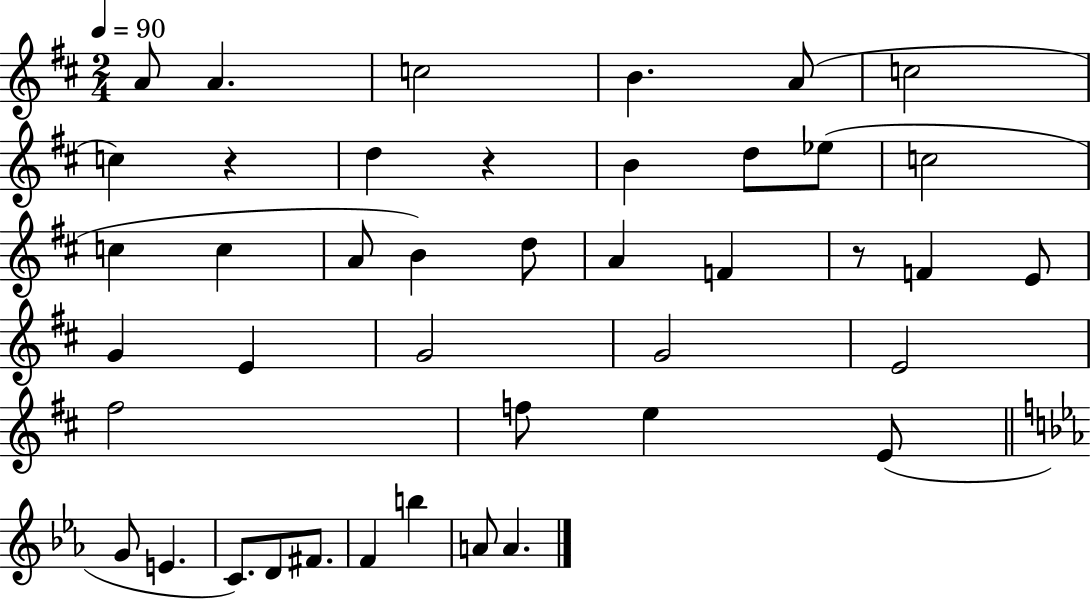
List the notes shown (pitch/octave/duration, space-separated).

A4/e A4/q. C5/h B4/q. A4/e C5/h C5/q R/q D5/q R/q B4/q D5/e Eb5/e C5/h C5/q C5/q A4/e B4/q D5/e A4/q F4/q R/e F4/q E4/e G4/q E4/q G4/h G4/h E4/h F#5/h F5/e E5/q E4/e G4/e E4/q. C4/e. D4/e F#4/e. F4/q B5/q A4/e A4/q.